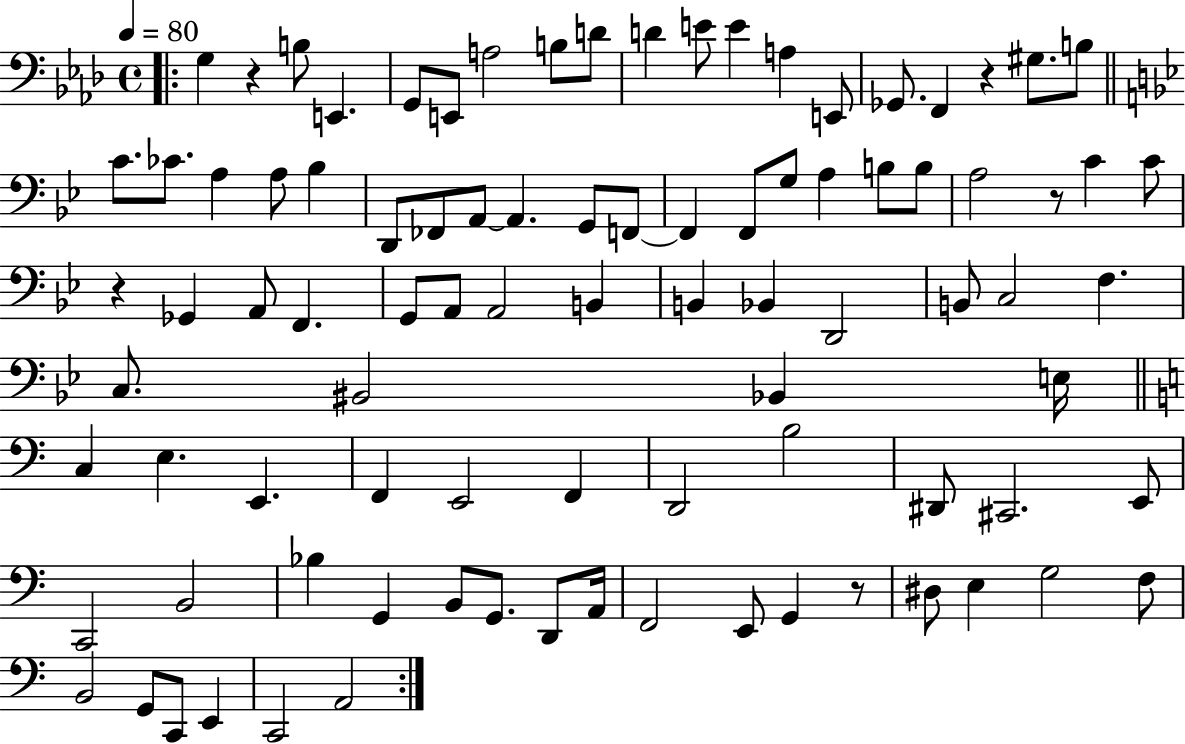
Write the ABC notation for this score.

X:1
T:
M:C
L:1/8
Q:1/4=80
K:Ab clef=bass
|: G,2 z2 =B, =E,,3 | G,, =E,, =A,4 =B, =D | =D2 =E =E2 =A,2 =E,, | _G,,3/2 F,,2 z2 ^G,3/2 =B, ||
K:Gm clef=bass
C3/2 _C3/2 A,2 A, B,2 | D,, _F,, A,,- A,,3 G,, =F,,- | F,,2 F,, G, A,2 =B, =B, | A,4 z C2 C |
z2 _G,,2 A,, F,,3 | G,, A,, A,,4 =B,,2 | =B,,2 _B,,2 D,,4 | =B,, C,4 F,3 |
C,3/2 ^B,,4 _B,,2 =E,/2 ||
K:C clef=bass
C,2 E,3 E,,3 | F,,2 E,,4 F,,2 | D,,4 B,4 | ^D,, ^C,,6 E,, |
C,,4 B,,4 | _B,2 G,,2 =B,, G,,3/2 D,, A,,/2 | F,,4 E,, G,,2 z | ^D, E,2 G,4 F, |
B,,4 G,, C,, E,,2 | C,,4 A,,4 :|